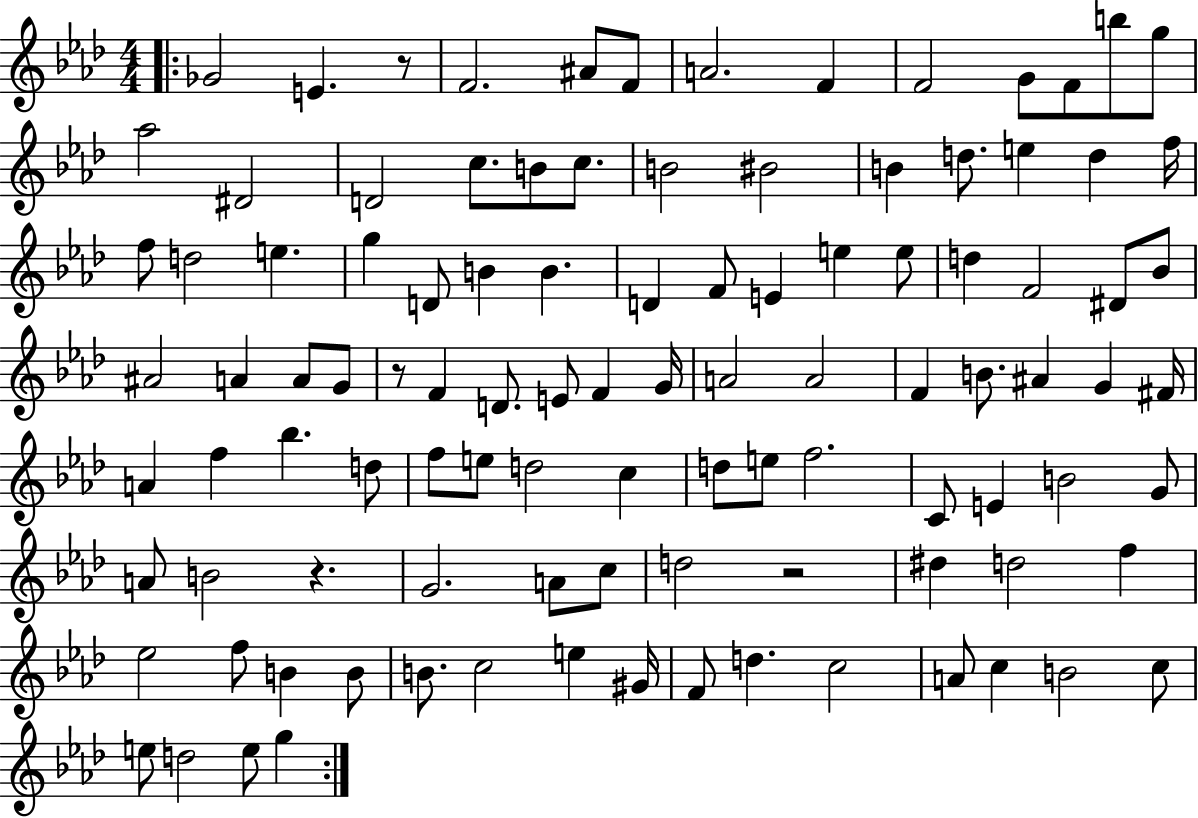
{
  \clef treble
  \numericTimeSignature
  \time 4/4
  \key aes \major
  \repeat volta 2 { \bar ".|:" ges'2 e'4. r8 | f'2. ais'8 f'8 | a'2. f'4 | f'2 g'8 f'8 b''8 g''8 | \break aes''2 dis'2 | d'2 c''8. b'8 c''8. | b'2 bis'2 | b'4 d''8. e''4 d''4 f''16 | \break f''8 d''2 e''4. | g''4 d'8 b'4 b'4. | d'4 f'8 e'4 e''4 e''8 | d''4 f'2 dis'8 bes'8 | \break ais'2 a'4 a'8 g'8 | r8 f'4 d'8. e'8 f'4 g'16 | a'2 a'2 | f'4 b'8. ais'4 g'4 fis'16 | \break a'4 f''4 bes''4. d''8 | f''8 e''8 d''2 c''4 | d''8 e''8 f''2. | c'8 e'4 b'2 g'8 | \break a'8 b'2 r4. | g'2. a'8 c''8 | d''2 r2 | dis''4 d''2 f''4 | \break ees''2 f''8 b'4 b'8 | b'8. c''2 e''4 gis'16 | f'8 d''4. c''2 | a'8 c''4 b'2 c''8 | \break e''8 d''2 e''8 g''4 | }
}